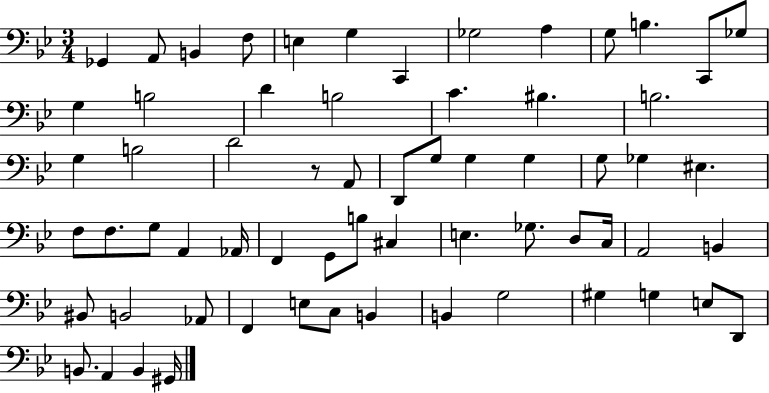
Gb2/q A2/e B2/q F3/e E3/q G3/q C2/q Gb3/h A3/q G3/e B3/q. C2/e Gb3/e G3/q B3/h D4/q B3/h C4/q. B#3/q. B3/h. G3/q B3/h D4/h R/e A2/e D2/e G3/e G3/q G3/q G3/e Gb3/q E#3/q. F3/e F3/e. G3/e A2/q Ab2/s F2/q G2/e B3/e C#3/q E3/q. Gb3/e. D3/e C3/s A2/h B2/q B#2/e B2/h Ab2/e F2/q E3/e C3/e B2/q B2/q G3/h G#3/q G3/q E3/e D2/e B2/e. A2/q B2/q G#2/s